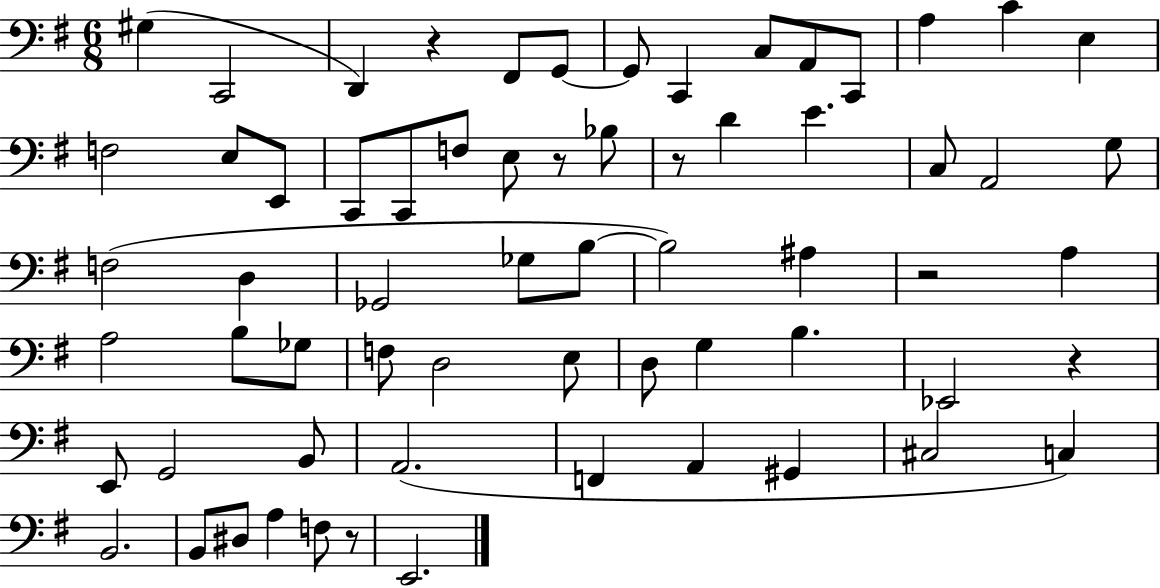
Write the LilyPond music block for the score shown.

{
  \clef bass
  \numericTimeSignature
  \time 6/8
  \key g \major
  gis4( c,2 | d,4) r4 fis,8 g,8~ | g,8 c,4 c8 a,8 c,8 | a4 c'4 e4 | \break f2 e8 e,8 | c,8 c,8 f8 e8 r8 bes8 | r8 d'4 e'4. | c8 a,2 g8 | \break f2( d4 | ges,2 ges8 b8~ | b2) ais4 | r2 a4 | \break a2 b8 ges8 | f8 d2 e8 | d8 g4 b4. | ees,2 r4 | \break e,8 g,2 b,8 | a,2.( | f,4 a,4 gis,4 | cis2 c4) | \break b,2. | b,8 dis8 a4 f8 r8 | e,2. | \bar "|."
}